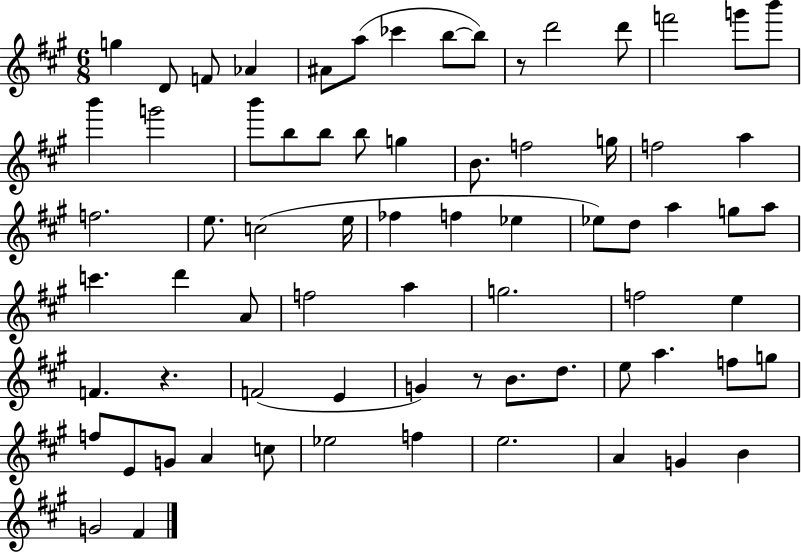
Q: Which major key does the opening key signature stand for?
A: A major